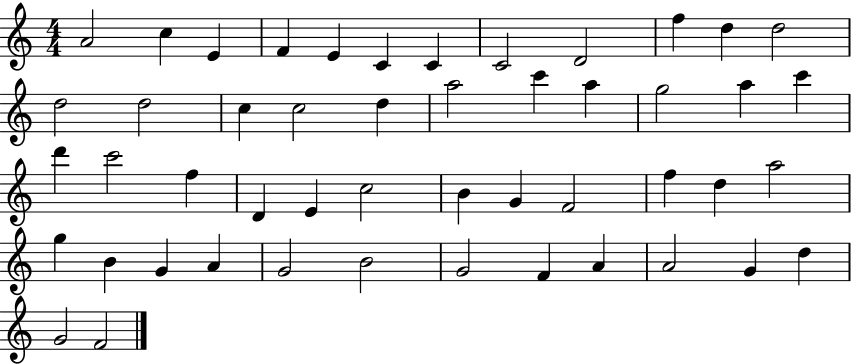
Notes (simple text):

A4/h C5/q E4/q F4/q E4/q C4/q C4/q C4/h D4/h F5/q D5/q D5/h D5/h D5/h C5/q C5/h D5/q A5/h C6/q A5/q G5/h A5/q C6/q D6/q C6/h F5/q D4/q E4/q C5/h B4/q G4/q F4/h F5/q D5/q A5/h G5/q B4/q G4/q A4/q G4/h B4/h G4/h F4/q A4/q A4/h G4/q D5/q G4/h F4/h